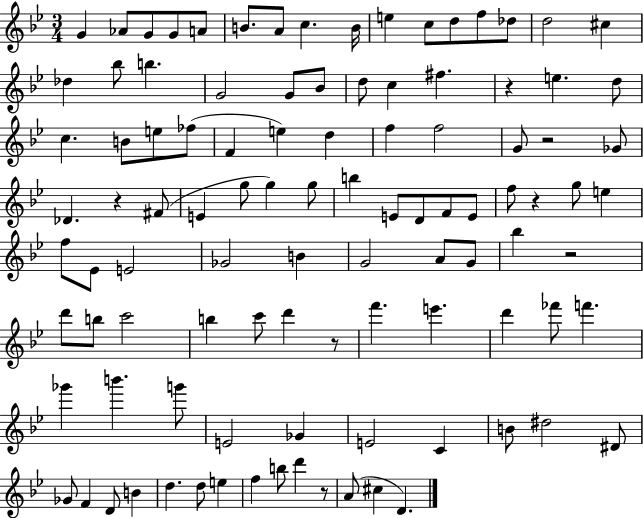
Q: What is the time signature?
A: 3/4